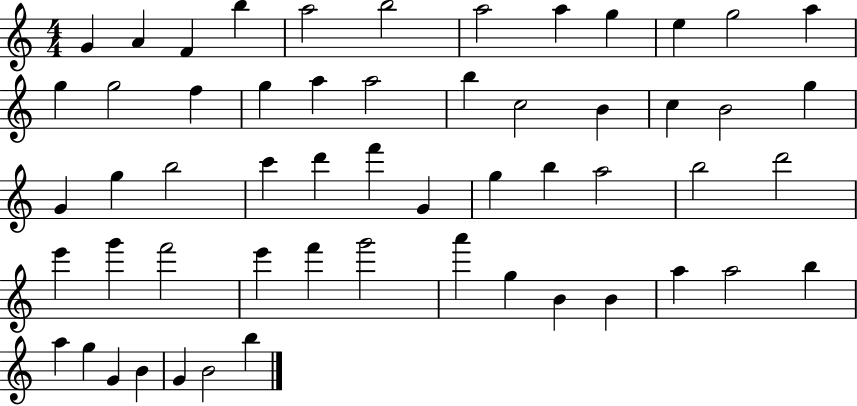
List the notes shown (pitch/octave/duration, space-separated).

G4/q A4/q F4/q B5/q A5/h B5/h A5/h A5/q G5/q E5/q G5/h A5/q G5/q G5/h F5/q G5/q A5/q A5/h B5/q C5/h B4/q C5/q B4/h G5/q G4/q G5/q B5/h C6/q D6/q F6/q G4/q G5/q B5/q A5/h B5/h D6/h E6/q G6/q F6/h E6/q F6/q G6/h A6/q G5/q B4/q B4/q A5/q A5/h B5/q A5/q G5/q G4/q B4/q G4/q B4/h B5/q